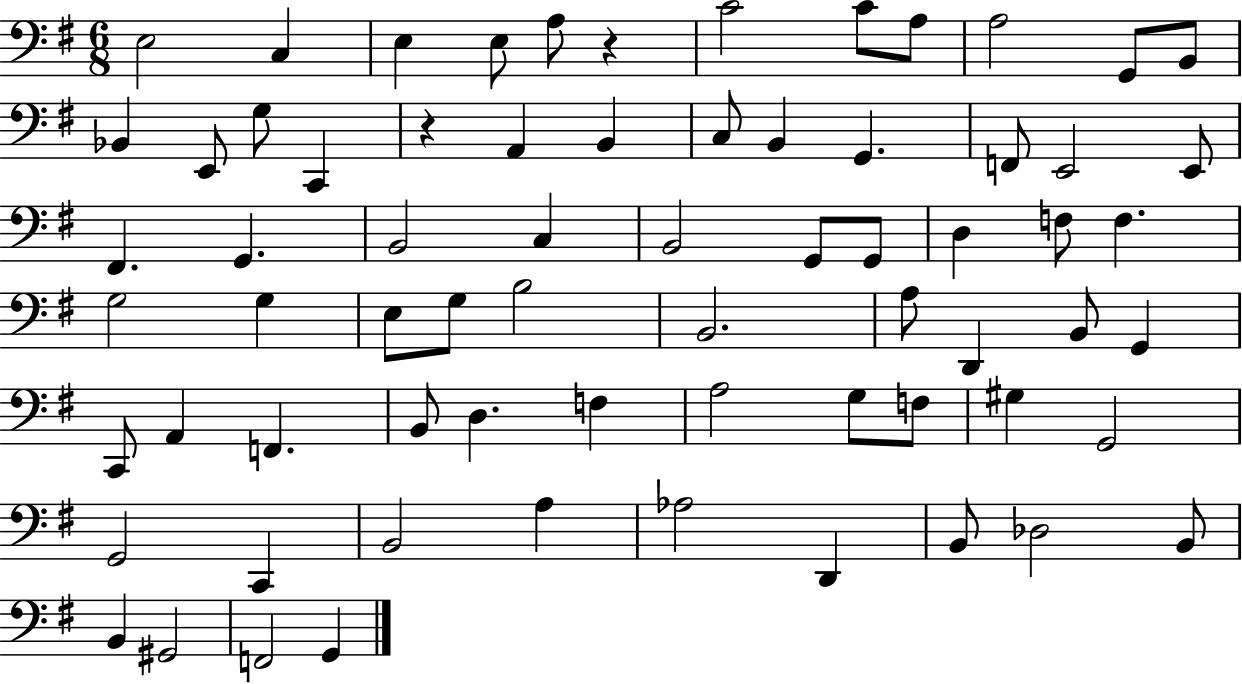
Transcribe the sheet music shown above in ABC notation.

X:1
T:
M:6/8
L:1/8
K:G clef=bass
E,4 C,2 | E,2 E, A, z2 | C4 C A, | A,4 G,, B,, |
_B,,2 E,, G, C,,2 | z2 A,,2 B,,2 | C, B,,2 G,,3 | =F,, E,,4 E,, |
F,,3 G,,3 | B,,4 C,2 | B,,4 G,, G,, | D,2 =F, =F,3 |
G,4 G,2 | E, G, B,4 | B,,6 | A, D,,2 B,, G,,2 |
C,, A,,2 =F,,3 | B,, D,3 =F,2 | A,4 G, =F, | ^G,2 =G,,4 |
G,,4 C,,2 | B,,4 A,2 | _A,4 D,,2 | B,, _D,4 B,, |
B,,2 ^G,,4 | =F,,4 G,,2 |]